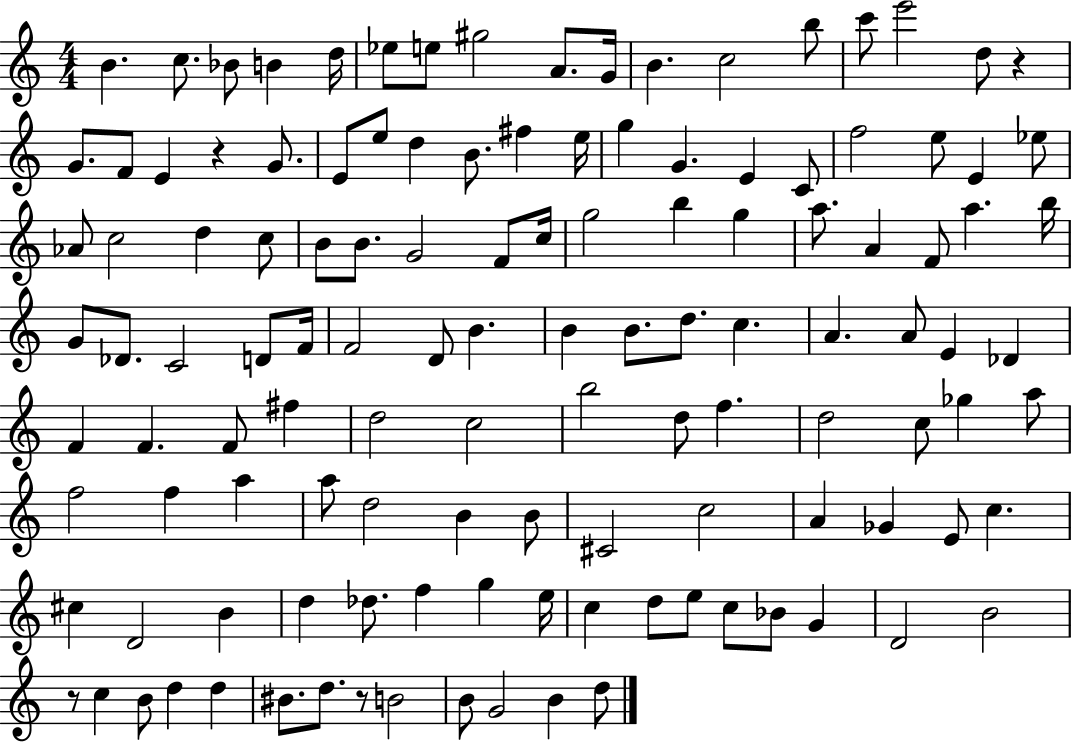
B4/q. C5/e. Bb4/e B4/q D5/s Eb5/e E5/e G#5/h A4/e. G4/s B4/q. C5/h B5/e C6/e E6/h D5/e R/q G4/e. F4/e E4/q R/q G4/e. E4/e E5/e D5/q B4/e. F#5/q E5/s G5/q G4/q. E4/q C4/e F5/h E5/e E4/q Eb5/e Ab4/e C5/h D5/q C5/e B4/e B4/e. G4/h F4/e C5/s G5/h B5/q G5/q A5/e. A4/q F4/e A5/q. B5/s G4/e Db4/e. C4/h D4/e F4/s F4/h D4/e B4/q. B4/q B4/e. D5/e. C5/q. A4/q. A4/e E4/q Db4/q F4/q F4/q. F4/e F#5/q D5/h C5/h B5/h D5/e F5/q. D5/h C5/e Gb5/q A5/e F5/h F5/q A5/q A5/e D5/h B4/q B4/e C#4/h C5/h A4/q Gb4/q E4/e C5/q. C#5/q D4/h B4/q D5/q Db5/e. F5/q G5/q E5/s C5/q D5/e E5/e C5/e Bb4/e G4/q D4/h B4/h R/e C5/q B4/e D5/q D5/q B#4/e. D5/e. R/e B4/h B4/e G4/h B4/q D5/e